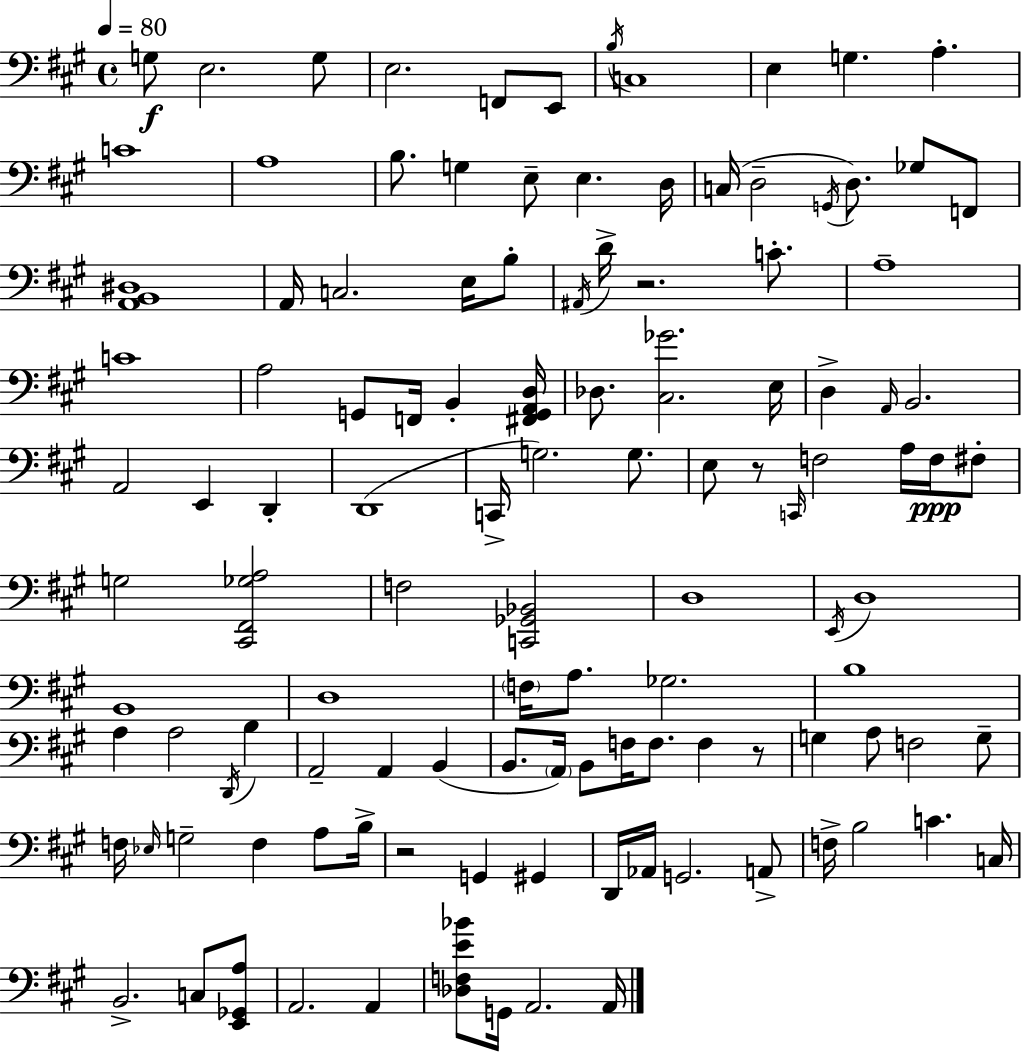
X:1
T:
M:C
L:1/8
Q:1/4=80
K:A clef=bass
!f!=G, E,6 =G, | E,6 =F,, E,, | {/B,/2} =C,8 | E,2 =G,3 .A,3 |
=C8 | A,8 | B,3/2 =G,2 !tenuto!E, E,3 D,/2 | (=C,/2 !tenuto!D,4 {/=G,,/2} D,3/2) _G, =F,, |
[A,,B,,^D,]8 | A,,/2 =C,6 E,/2 .B, | {/^A,,/2} !accent!D/2 z6 .=C3/2 | !tenuto!A,8 |
=C8 | A,4 =G,, =F,,/2 .B,,2 [^F,,=G,,A,,D,]/2 | _D,3/2 [C,_G]6 E,/2 | !accent!D,2 {A,,/2} B,,6 |
A,,4 E,,2 .D,,2 | (D,,8 | !accent!=C,,/2 =G,6) =G,3/2 | E, z {=C,,/2} =F,4 A,/2 !ppp!=F,/2 .^F, |
=G,4 [C,,F,,_G,A,]4 | =F,4 [=C,,_G,,_B,,]4 | D,8 | {/E,,/2} D,8 |
B,,8 | D,8 | =F,/2 A,3/2 _G,6 | B,8 |
A,2 A,4 {/D,,/2} B,2 | !tenuto!A,,4 A,,2 (B,,2 | B,,3/2 A,,/2) B,, =F,/2 =F,3/2 =F,2 z | =G,2 A, =F,4 !tenuto!=G, |
=F,/2 {_E,/2} !tenuto!=G,4 =F,2 A, !accent!B,/2 | z4 =G,,2 ^G,,2 | D,,/2 _A,,/2 =G,,6 !accent!=A,, | !accent!=F,/2 B,4 =C3 =C,/2 |
!accent!B,,6 =C, [E,,_G,,A,] | A,,6 A,,2 | [_D,=F,E_B] =G,,/2 A,,6 A,,/2 |]